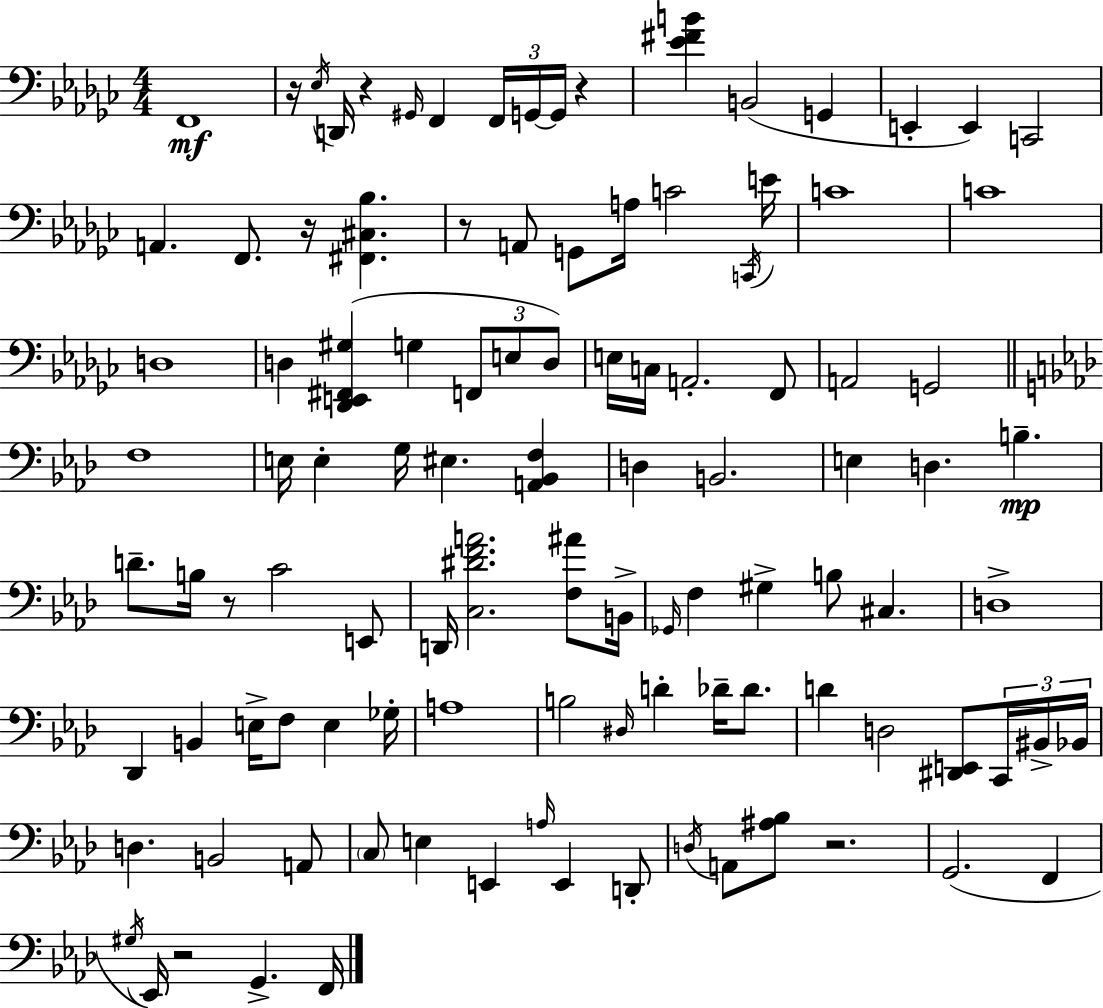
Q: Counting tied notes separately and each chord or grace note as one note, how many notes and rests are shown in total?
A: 107